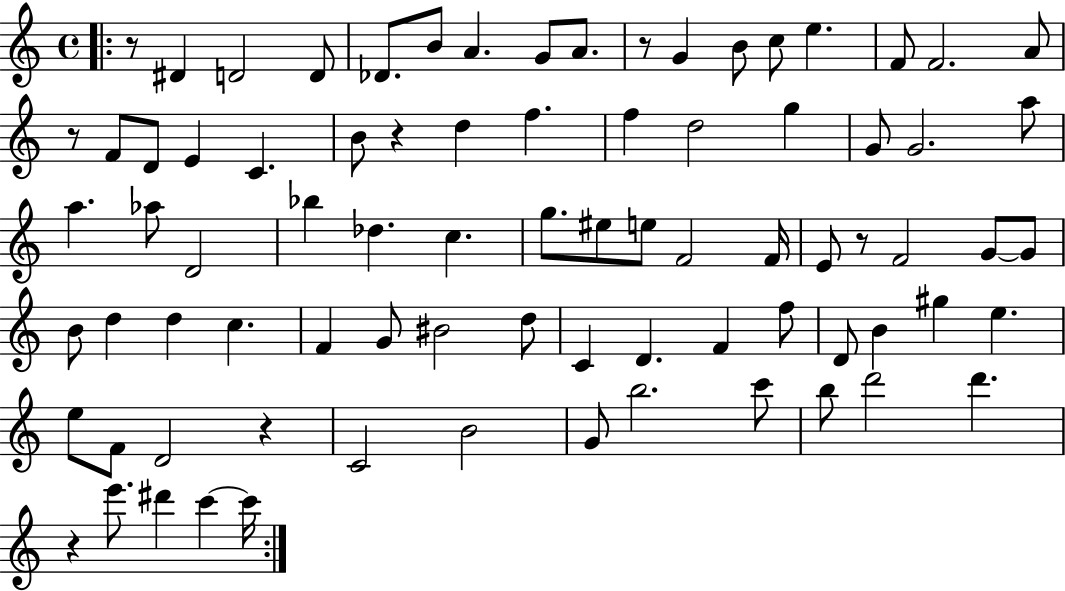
X:1
T:
M:C
L:1/8
K:C
|: z ^D2 =D4 =D | _D3/2 B A3 G A3/2 | z G2 B c e3 | F F6 A |
z F D E2 C3 | B z2 d2 f3 | f2 d4 g2 | G G6 a |
a3 _a D4 | _b2 _d3 c3 | g3/2 ^e =e F4 F/2 | E z F4 G- G |
B d2 d2 c3 | F2 G ^B4 d | C2 D3 F2 f | D B2 ^g2 e3 |
e F D4 z2 | C4 B4 | G b6 c' | b d'4 d'3 |
z2 e'3/2 ^d'2 c'2- c'/2 :|